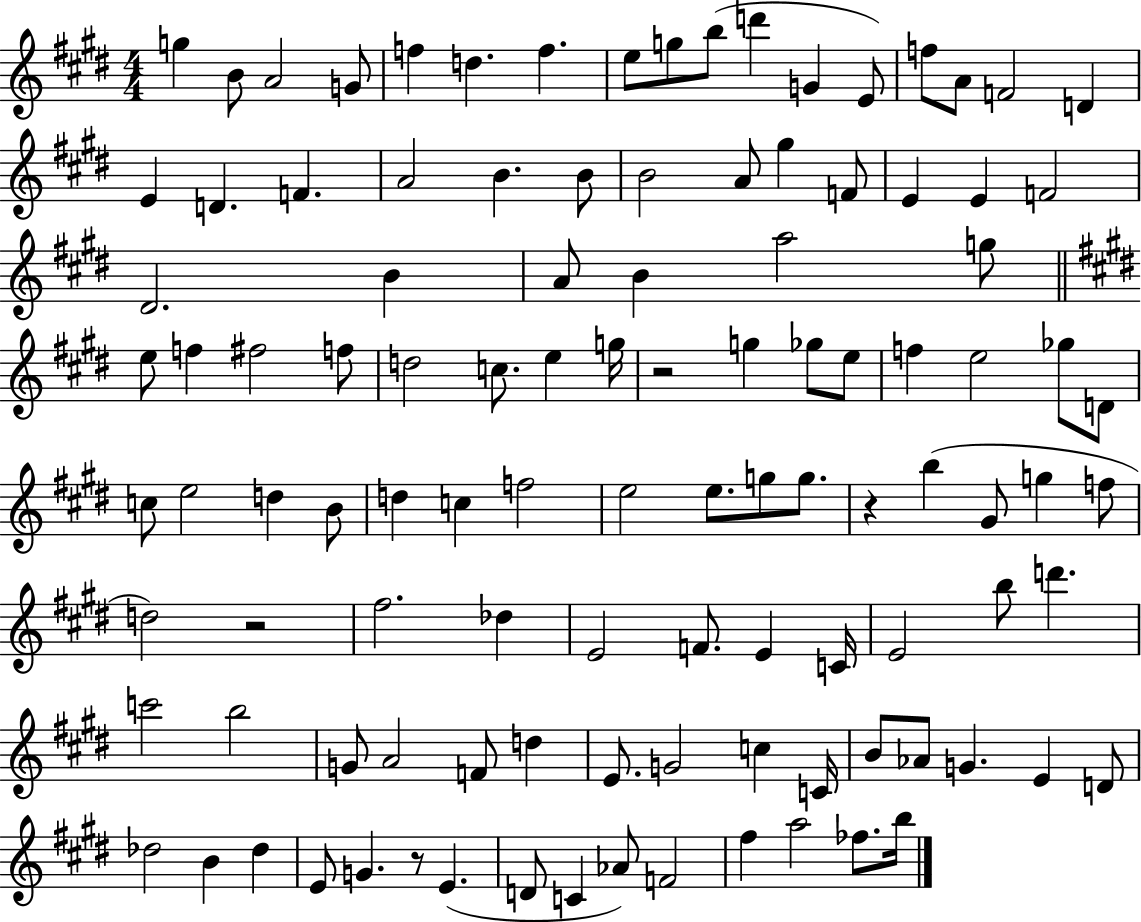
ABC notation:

X:1
T:
M:4/4
L:1/8
K:E
=g2 B A4 =G | =f2 =d3 =f3 | e =g (b =d'2 =G2 E) | =f A =F4 =D2 |
E2 =D3 =F3 | A4 B3 B | B4 A g2 =F | E2 E2 =F4 |
D6 B2 | A B2 a4 =g ||
K:E
e =f2 ^f4 =f | =d4 =c3/2 e2 =g/2 | z4 =g2 _g e | =f2 e4 _g =D |
=c e4 =d2 B | =d2 =c2 =f4 | e4 e3/2 =g =g3/2 | z2 (b2 G =g2 =f |
=d4) z4 | f6 _d2 | E4 =F3/2 E2 =C/2 | E4 b =d'3 |
=c'4 b4 | =G A4 =F =d2 | E3/2 =G4 =c2 =C/2 | B _A =G3 E2 =D |
_d4 B2 _d2 | E =G3 z (E3 | =D =C2 _A) =F4 | f2 a4 _f3/2 b/2 |]